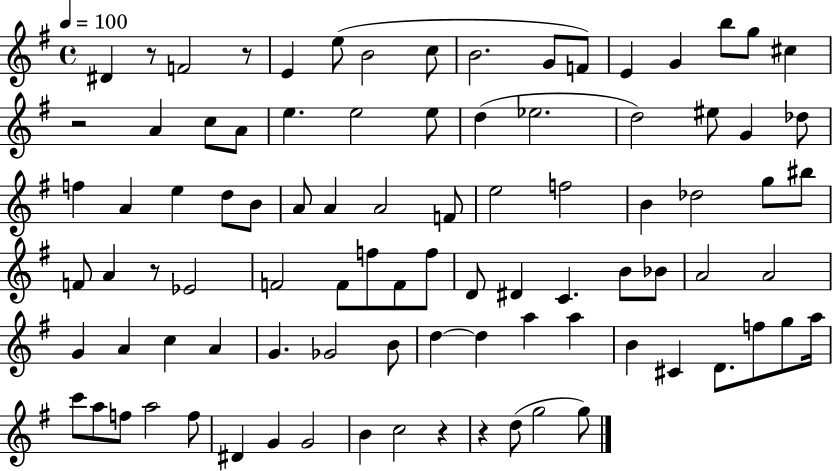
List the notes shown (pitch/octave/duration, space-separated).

D#4/q R/e F4/h R/e E4/q E5/e B4/h C5/e B4/h. G4/e F4/e E4/q G4/q B5/e G5/e C#5/q R/h A4/q C5/e A4/e E5/q. E5/h E5/e D5/q Eb5/h. D5/h E#5/e G4/q Db5/e F5/q A4/q E5/q D5/e B4/e A4/e A4/q A4/h F4/e E5/h F5/h B4/q Db5/h G5/e B#5/e F4/e A4/q R/e Eb4/h F4/h F4/e F5/e F4/e F5/e D4/e D#4/q C4/q. B4/e Bb4/e A4/h A4/h G4/q A4/q C5/q A4/q G4/q. Gb4/h B4/e D5/q D5/q A5/q A5/q B4/q C#4/q D4/e. F5/e G5/e A5/s C6/e A5/e F5/e A5/h F5/e D#4/q G4/q G4/h B4/q C5/h R/q R/q D5/e G5/h G5/e